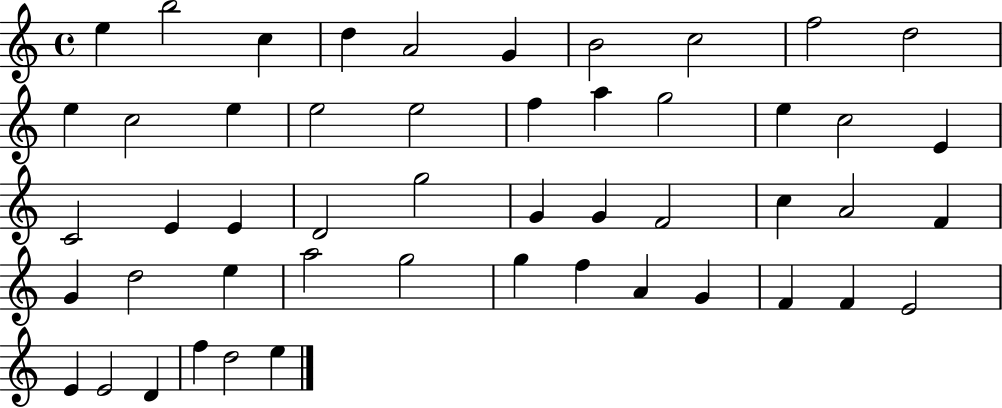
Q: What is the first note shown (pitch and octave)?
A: E5